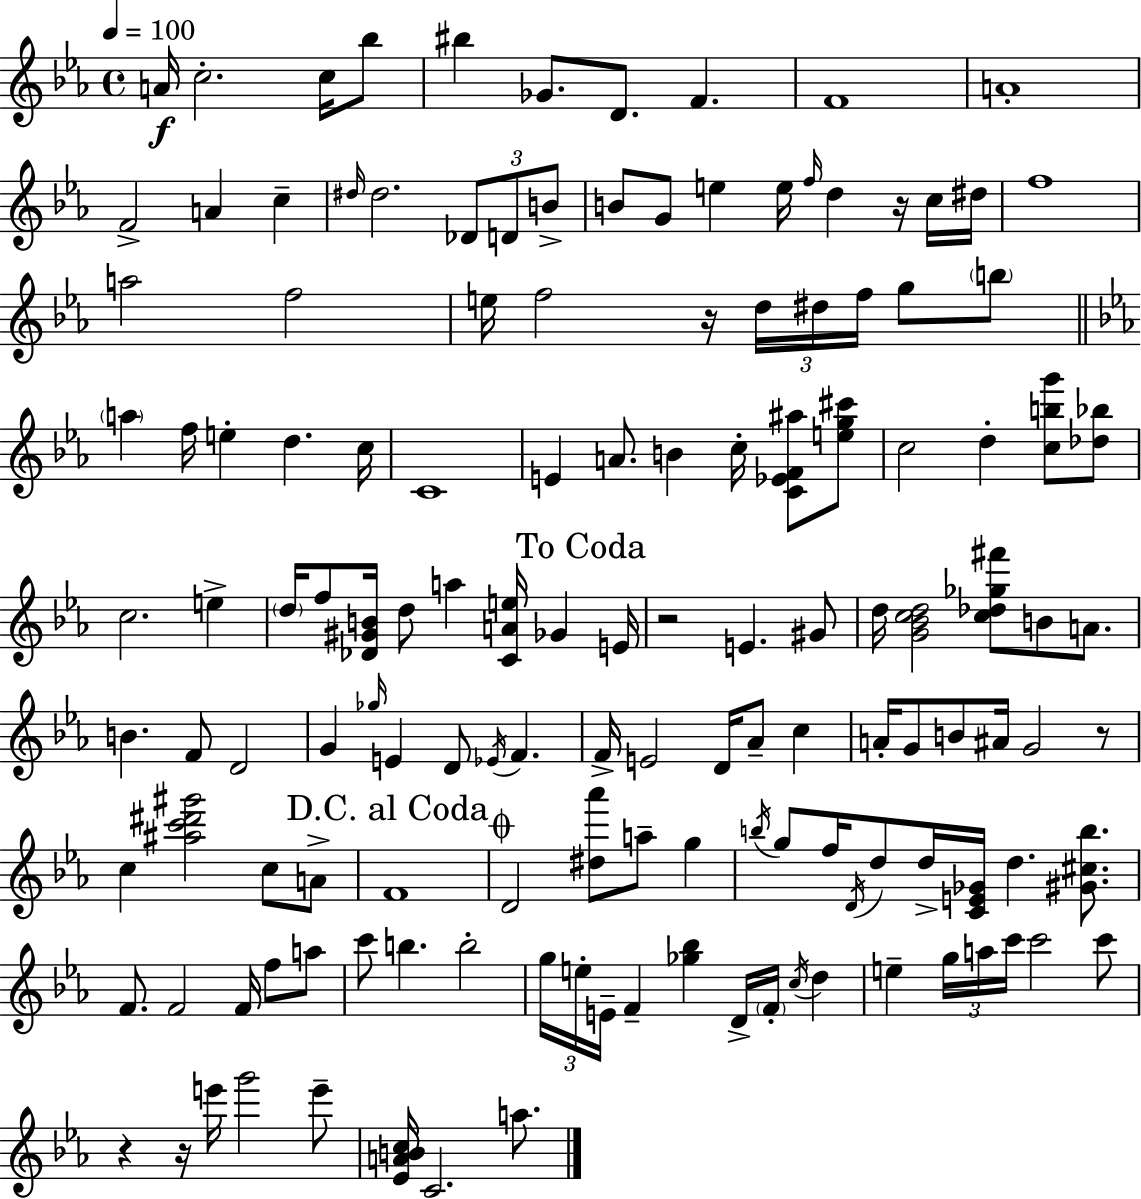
X:1
T:
M:C
L:1/8
Q:1/4=100
K:Eb
!f!=A/2 .c6 c/2 b | ^b2 _G3/2 D3/2 F3 | F8 | .=A8 |
!accent!F4 =A2 !tenuto!c2 | {^d/2} ^d6 (3_D =D !accent!=B | =B G =e2 =e/2 {f/2} d2 z/2 c/2 ^d/2 | f8 |
=a4 f4 | =e/2 f4 z/2 (3d/2 ^d/2 f/2 g =b ||
K:Eb
=a2 f/2 .=e2 d3 c/2 | C8 | =E2 =A3/2 =B2 .c/2 [C_EF^a] [=eg^c'] | c4 .d2 [c=bg'] [_d_b] |
c6 !accent!=e2 | d/2 f [_D^G=B]/2 =d =a2 [C=A=e]/2 _G2 =E/2 "^To Coda"| z4 =E3 ^G | d/2 [GBcd]4 [c_d_g^f'] =B =A3/2 |
=B3 F D4 | G2 {_g/2} =E2 D {/_E/2} F3 | !accent!F/2 =E4 D/2 !tenuto!A c2 | .=A/2 G =B ^A/2 G4 z |
c2 [^ac'^d'^g']4 c !accent!=A | F8 "^D.C. al Coda"| !coda!D4 [^da'] !tenuto!=a g2 | {/=b/2} g f/2 {/D/2} d !accent!d/2 [C=E_G]/2 d3 [^G^c=b]3/2 |
F3/2 F4 F/2 f =a | c' =b3 .=b4 | (3g/2 .=e/2 !tenuto!=E/2 !tenuto!F2 [_gb]2 !accent!D/2 .F/2 {/c/2} d2 | !tenuto!=e2 (3g/2 =a/2 c'/2 c'4 c' |
z2 z/2 =e'/2 g'4 !tenuto!=e' | [E=A=Bc]/2 C6 =a3/2 |]